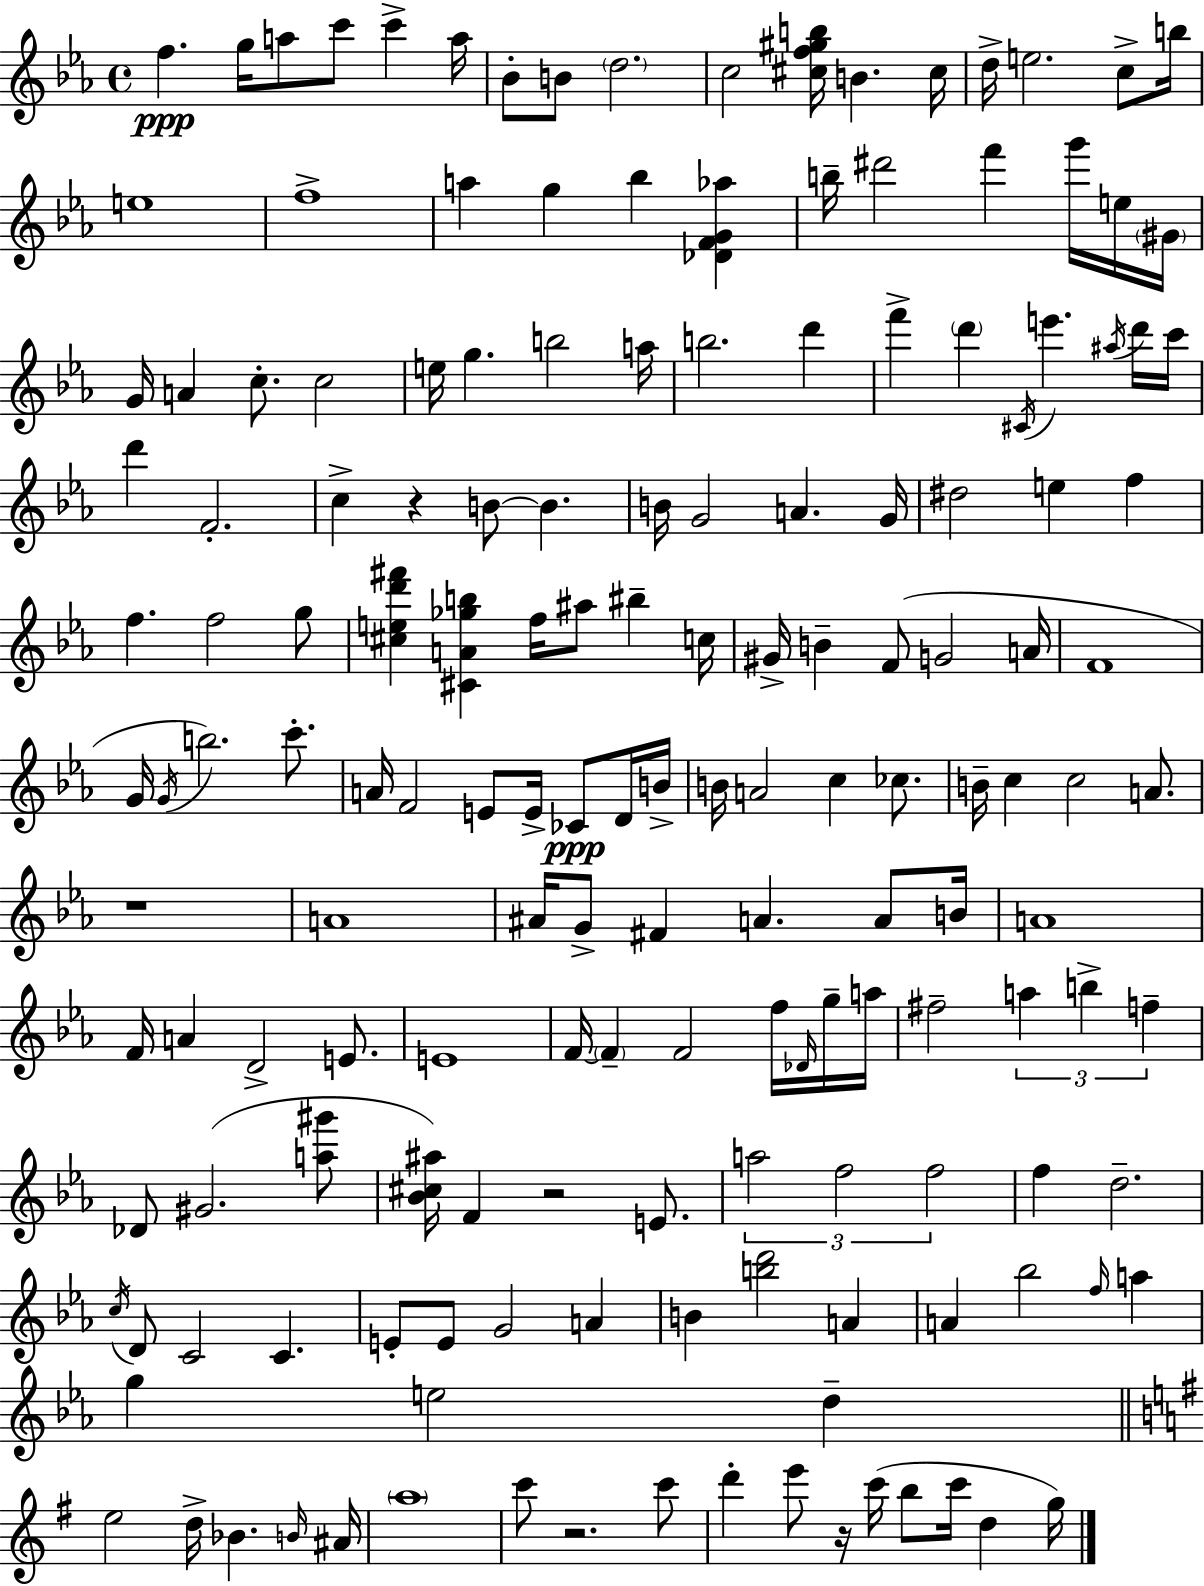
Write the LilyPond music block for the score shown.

{
  \clef treble
  \time 4/4
  \defaultTimeSignature
  \key ees \major
  f''4.\ppp g''16 a''8 c'''8 c'''4-> a''16 | bes'8-. b'8 \parenthesize d''2. | c''2 <cis'' f'' gis'' b''>16 b'4. cis''16 | d''16-> e''2. c''8-> b''16 | \break e''1 | f''1-> | a''4 g''4 bes''4 <des' f' g' aes''>4 | b''16-- dis'''2 f'''4 g'''16 e''16 \parenthesize gis'16 | \break g'16 a'4 c''8.-. c''2 | e''16 g''4. b''2 a''16 | b''2. d'''4 | f'''4-> \parenthesize d'''4 \acciaccatura { cis'16 } e'''4. \acciaccatura { ais''16 } d'''16 c'''16 | \break d'''4 f'2.-. | c''4-> r4 b'8~ b'4. | b'16 g'2 a'4. g'16 | dis''2 e''4 f''4 | \break f''4. f''2 g''8 | <cis'' e'' d''' fis'''>4 <cis' a' ges'' b''>4 f''16 ais''8 bis''4-- c''16 | gis'16-> b'4-- f'8( g'2 a'16 | f'1 | \break g'16 \acciaccatura { g'16 }) b''2. c'''8.-. | a'16 f'2 e'8 e'16-> ces'8\ppp d'16 b'16-> | b'16 a'2 c''4 ces''8. | b'16-- c''4 c''2 a'8. | \break r1 | a'1 | ais'16 g'8-> fis'4 a'4. a'8 b'16 | a'1 | \break f'16 a'4 d'2-> e'8. | e'1 | f'16~ \parenthesize f'4-- f'2 f''16 \grace { des'16 } g''16-- a''16 | fis''2-- \tuplet 3/2 { a''4 b''4-> f''4-- } | \break des'8 gis'2.( <a'' gis'''>8 | <bes' cis'' ais''>16) f'4 r2 e'8. | \tuplet 3/2 { a''2 f''2 f''2 } | f''4 d''2.-- | \break \acciaccatura { c''16 } d'8 c'2 c'4. | e'8-. e'8 g'2 a'4 | b'4 <b'' d'''>2 a'4 | a'4 bes''2 \grace { f''16 } a''4 | \break g''4 e''2 d''4-- | \bar "||" \break \key g \major e''2 d''16-> bes'4. \grace { b'16 } ais'16 | \parenthesize a''1 | c'''8 r2. c'''8 | d'''4-. e'''8 r16 c'''16( b''8 c'''16 d''4 g''16) | \break \bar "|."
}